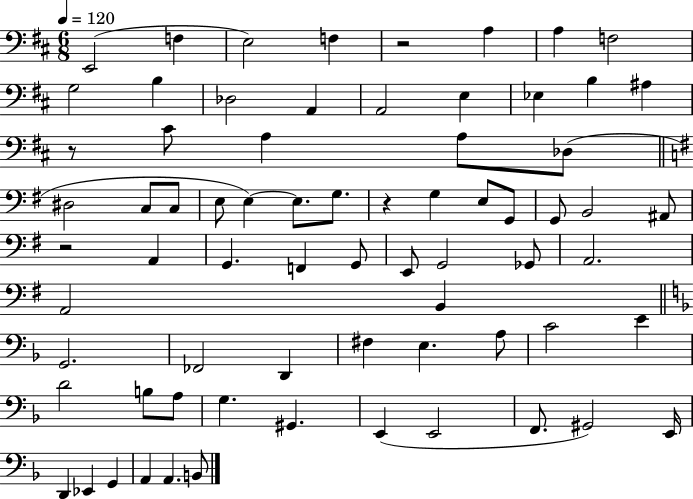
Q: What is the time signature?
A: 6/8